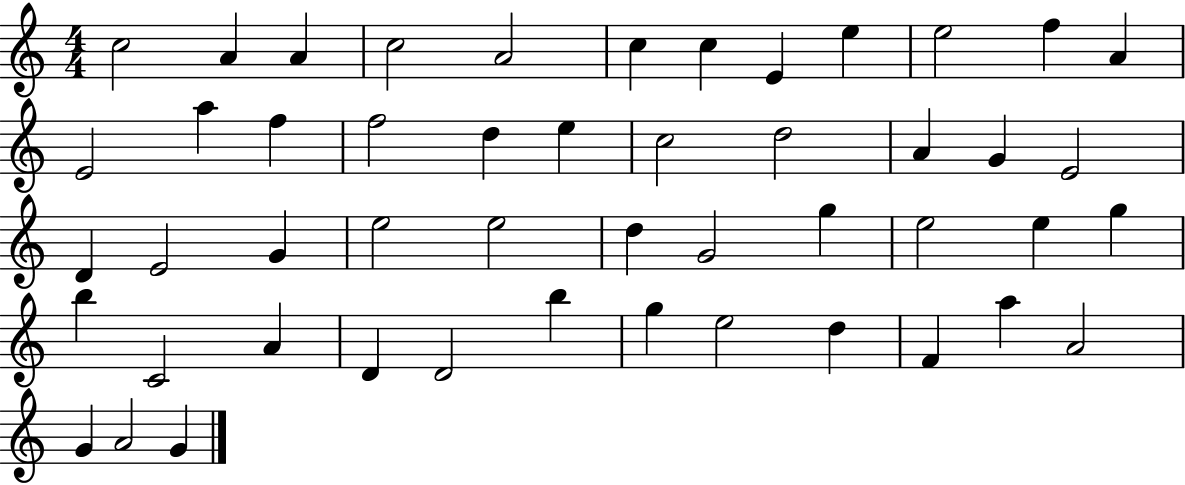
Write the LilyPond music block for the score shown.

{
  \clef treble
  \numericTimeSignature
  \time 4/4
  \key c \major
  c''2 a'4 a'4 | c''2 a'2 | c''4 c''4 e'4 e''4 | e''2 f''4 a'4 | \break e'2 a''4 f''4 | f''2 d''4 e''4 | c''2 d''2 | a'4 g'4 e'2 | \break d'4 e'2 g'4 | e''2 e''2 | d''4 g'2 g''4 | e''2 e''4 g''4 | \break b''4 c'2 a'4 | d'4 d'2 b''4 | g''4 e''2 d''4 | f'4 a''4 a'2 | \break g'4 a'2 g'4 | \bar "|."
}